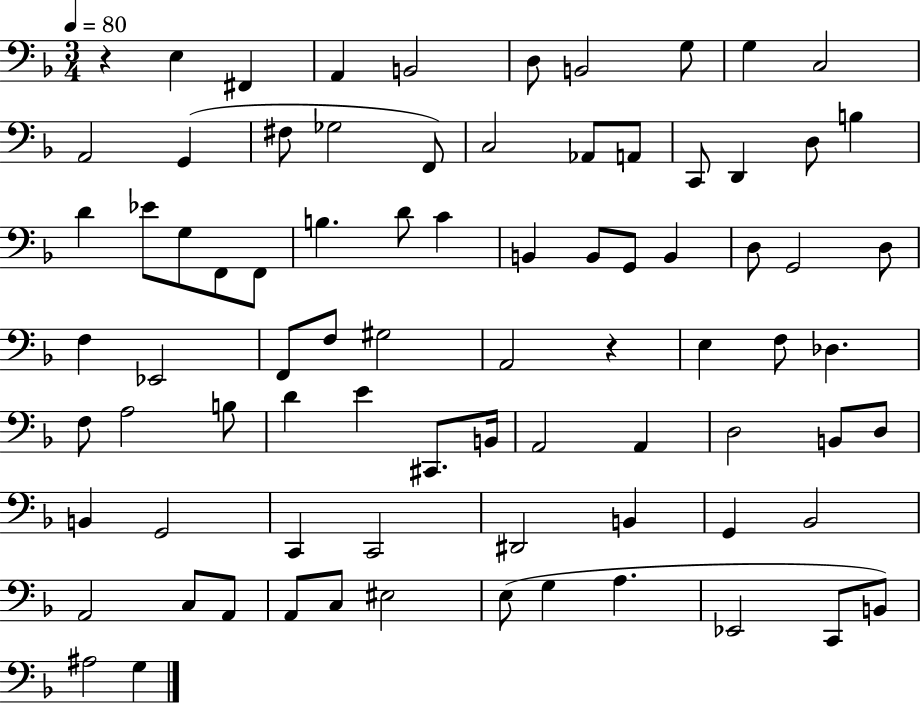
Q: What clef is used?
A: bass